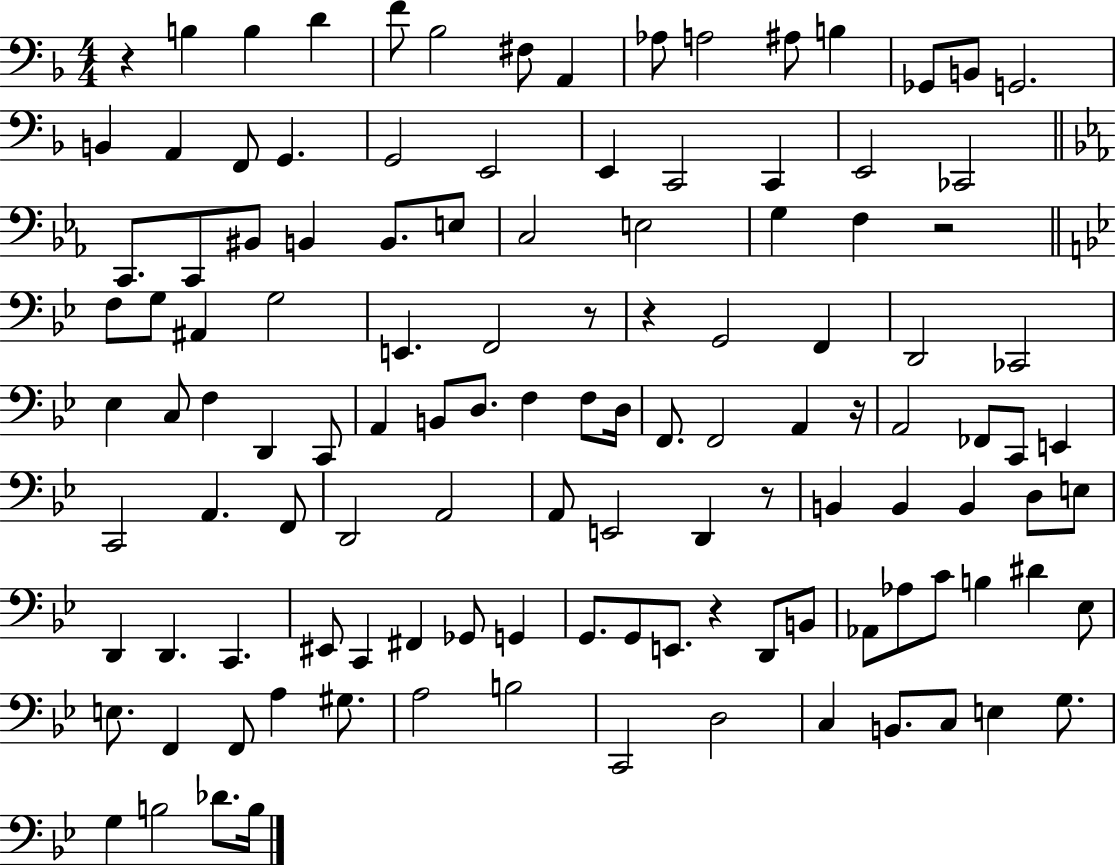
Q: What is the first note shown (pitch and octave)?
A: B3